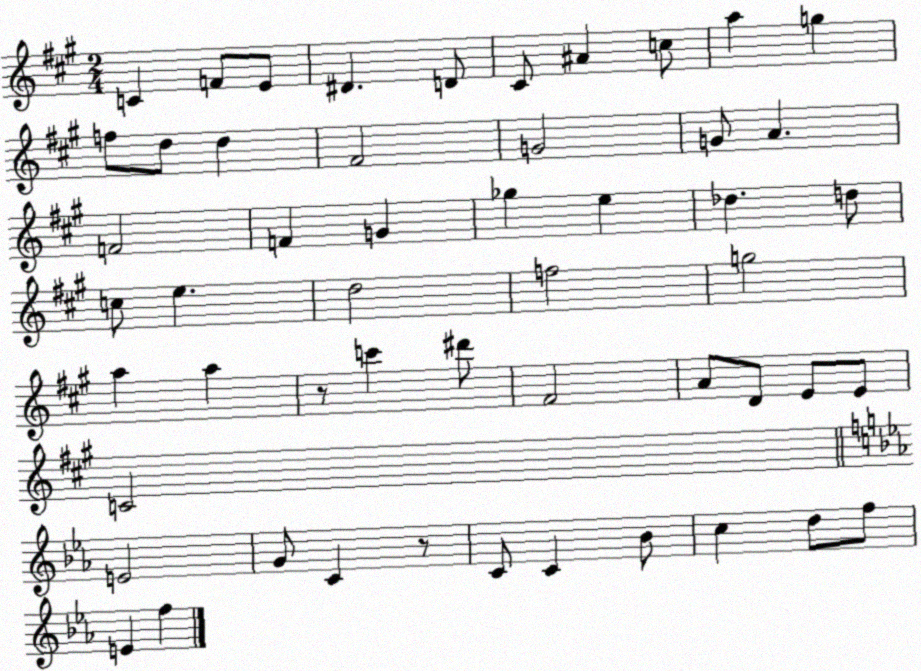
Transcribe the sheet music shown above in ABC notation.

X:1
T:
M:2/4
L:1/8
K:A
=C2 =F E | ^D3 =D | C ^A2 =c | a2 =g2 |
=f d d2 | F4 | =G4 | =G A3 |
=F4 | =F2 =G2 | _g2 e2 | _d3 =d |
=c e3 | d4 | =f4 | =g4 |
a2 a2 | z =c'2 ^d' | F4 | A D E E |
=C4 ||
K:Eb
=E4 | G C2 z | C C2 B | c2 d f |
=E2 f2 |]